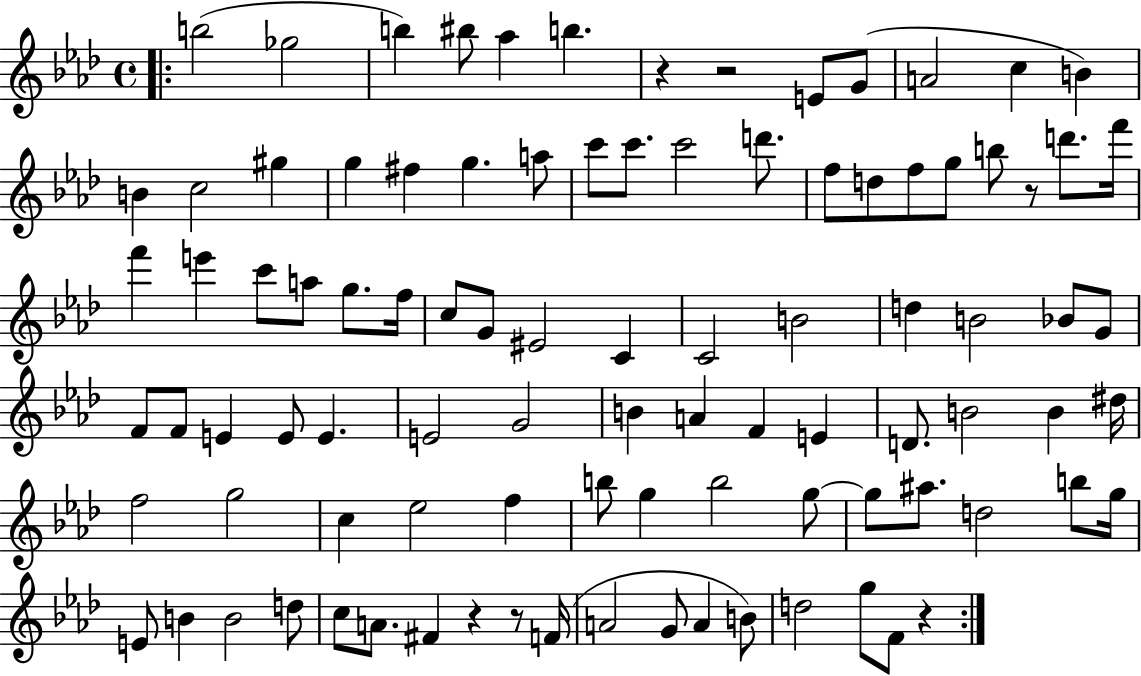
X:1
T:
M:C
L:1/8
K:Ab
|: (=b4 _g4 | =b2) ^b a2 =b3 | z2 z4 =E (G | =A4 c2 =B2) |
=B2 c4 ^g2 | g2 ^f2 g3 =a | c' c'3/2 c'4 =d'3/2 | f =d f g =b z =d'3/2 f'/2 |
f'2 =e'2 c' =a g3/2 f/2 | c G ^E4 C2 | C4 =B4 | =d2 =B4 _B G |
F F =E2 =E =E3 | =E4 G4 | =B2 =A2 F2 =E2 | =D3/2 =B4 =B2 ^d/2 |
f4 g4 | c2 e4 f2 | =b g2 =b4 g- | g ^a3/2 =d4 =b g/2 |
=E =B2 =B4 =d | c =A3/2 ^F2 z2 z (=F/2 | =A4 G =A2 =B) | =d4 g F z2 :|